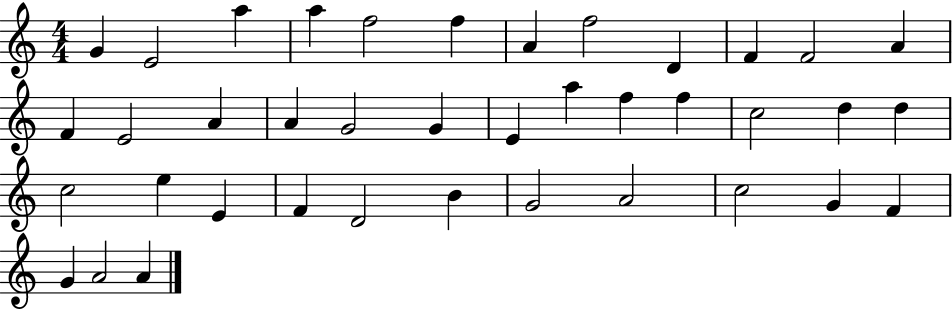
X:1
T:
M:4/4
L:1/8
K:C
G2 E4 a2 | a2 f4 f2 | A2 f4 D2 | F2 F4 A2 |
F2 E4 A2 | A2 G4 G2 | E2 a2 f2 f2 | c4 d2 d2 |
c4 e2 E2 | F2 D4 B2 | G4 A4 | c4 G2 F2 |
G2 A4 A2 |]